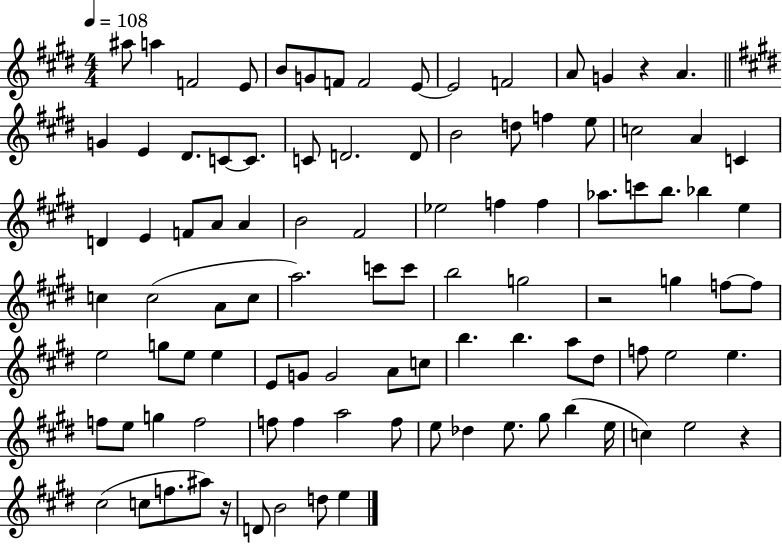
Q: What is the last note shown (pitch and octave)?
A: E5